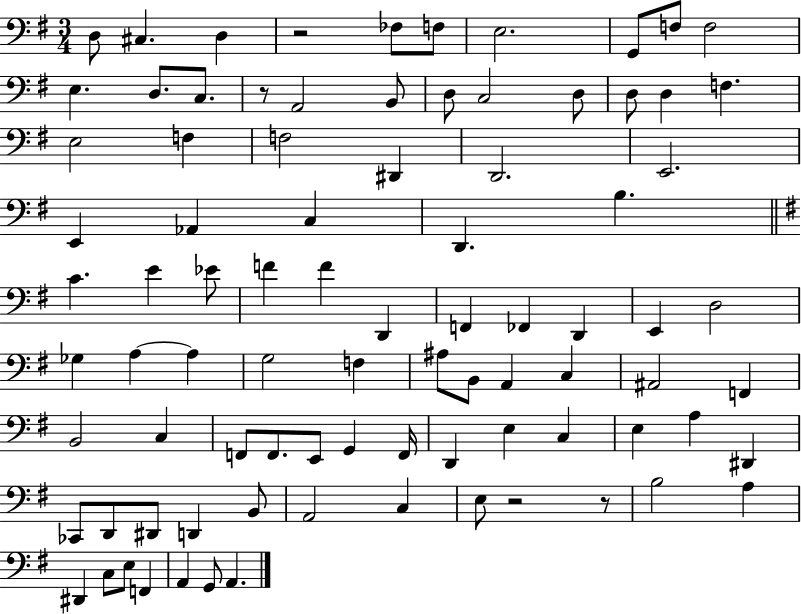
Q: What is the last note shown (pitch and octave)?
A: A2